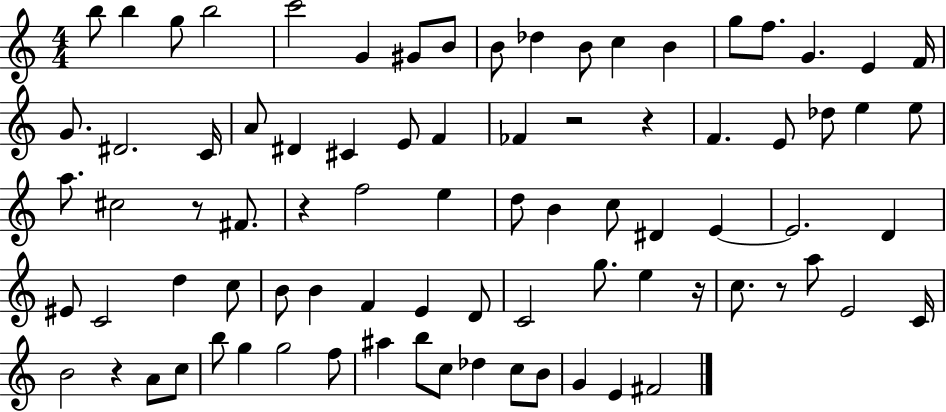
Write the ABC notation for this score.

X:1
T:
M:4/4
L:1/8
K:C
b b2 g b4 | c'4 G2 ^G B | B _d2 B c2 B2 | g f3/2 G3 E2 F/2 |
G3/2 ^D6 C/2 | A ^D2 ^C2 E F2 | _F2 z4 z2 | F3 E _d e2 e |
a3/2 ^c4 z ^F3/2 | z2 f4 e2 | d B2 c ^D2 E2- | E6 D2 |
^E C4 d2 c | B B2 F2 E2 D | C4 g3/2 e2 z/2 | c3/2 z a E4 C/2 |
B4 z2 A c | b g2 g4 f | ^a2 b c _d2 c B | G2 E2 ^F4 |]